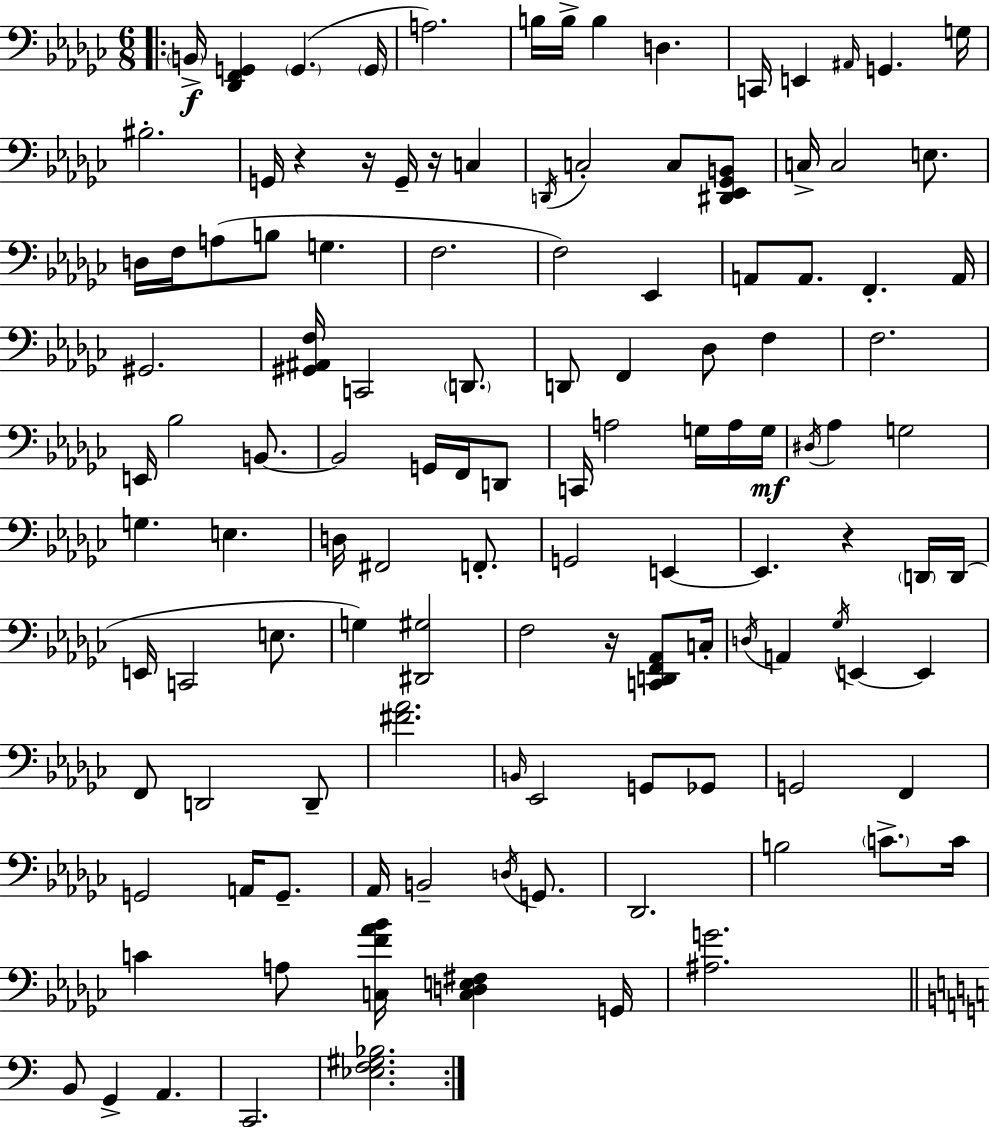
X:1
T:
M:6/8
L:1/8
K:Ebm clef=bass
|: !f!!accent!=B,,/2 [D,,F,,=G,,]2 (=G,,3 =G,,/2 | =A,6) | =B,/2 !accent!=B,/2 =B,2 =D,3 | =C,,/2 =E,,2 {^A,,/2} =G,,3 =G,/2 |
.^B,6 | =G,,/2 z2 z/2 !tenuto!=G,,/2 z/2 =C,2 | {/=D,,/2} .=C,4 =C, [^D,,E,,G,,=B,,] | !accent!=C,/2 =C,4 =E,3/2 |
=D,/2 F,/2 (=A, =B, =G,3 | F,6 | F,4) E,,2 | =A,, =A,,3/2 .F,,3 =A,,/2 |
^G,,6 | [^G,,^A,,F,]/2 =C,,4 =D,,3/2 | =D,, F,,2 _D, F,2 | F,6 |
=E,,/2 B,4 =B,,3/2- | =B,,4 =G,,/2 F,,/2 =D,, | =C,,/2 =A,4 =G,/2 =A,/2 !mf!=G,/2 | {/^D,/2} A,2 =G,4 |
=G,3 =E,3 | =D,/2 ^F,,4 .=F,,3/2 | =G,,4 =E,,2- | =E,,3 z2 =D,,/2 (=D,,/2 |
=E,,/2 =C,,4 =E,3/2 | =G,2) [^D,,^G,]4 | F,4 z/2 [=C,,=D,,F,,A,,] .=C,/2 | {/=D,/2} =A,,2 {/G,/2} =E,,2- =E,,2 |
F,, =D,,4 !tenuto!=D,, | [^FA]6 | {=B,,/2} E,,4 =G,, _G,, | =G,,4 F,,2 |
=G,,4 =A,,/2 !tenuto!=G,,3/2 | A,,/2 !tenuto!=B,,4 {/=D,/2} =G,,3/2 | D,,6 | =B,4 !accent!=C3/2 =C/2 |
=C2 =A, [=C,F_AB]/2 [=C,=D,=E,^F,]2 =G,,/2 | [^A,=G]6 ||
K:C clef=bass
B,, !accent!G,,2 A,,3 | C,,6 | [_E,F,^G,_B,]6 :|